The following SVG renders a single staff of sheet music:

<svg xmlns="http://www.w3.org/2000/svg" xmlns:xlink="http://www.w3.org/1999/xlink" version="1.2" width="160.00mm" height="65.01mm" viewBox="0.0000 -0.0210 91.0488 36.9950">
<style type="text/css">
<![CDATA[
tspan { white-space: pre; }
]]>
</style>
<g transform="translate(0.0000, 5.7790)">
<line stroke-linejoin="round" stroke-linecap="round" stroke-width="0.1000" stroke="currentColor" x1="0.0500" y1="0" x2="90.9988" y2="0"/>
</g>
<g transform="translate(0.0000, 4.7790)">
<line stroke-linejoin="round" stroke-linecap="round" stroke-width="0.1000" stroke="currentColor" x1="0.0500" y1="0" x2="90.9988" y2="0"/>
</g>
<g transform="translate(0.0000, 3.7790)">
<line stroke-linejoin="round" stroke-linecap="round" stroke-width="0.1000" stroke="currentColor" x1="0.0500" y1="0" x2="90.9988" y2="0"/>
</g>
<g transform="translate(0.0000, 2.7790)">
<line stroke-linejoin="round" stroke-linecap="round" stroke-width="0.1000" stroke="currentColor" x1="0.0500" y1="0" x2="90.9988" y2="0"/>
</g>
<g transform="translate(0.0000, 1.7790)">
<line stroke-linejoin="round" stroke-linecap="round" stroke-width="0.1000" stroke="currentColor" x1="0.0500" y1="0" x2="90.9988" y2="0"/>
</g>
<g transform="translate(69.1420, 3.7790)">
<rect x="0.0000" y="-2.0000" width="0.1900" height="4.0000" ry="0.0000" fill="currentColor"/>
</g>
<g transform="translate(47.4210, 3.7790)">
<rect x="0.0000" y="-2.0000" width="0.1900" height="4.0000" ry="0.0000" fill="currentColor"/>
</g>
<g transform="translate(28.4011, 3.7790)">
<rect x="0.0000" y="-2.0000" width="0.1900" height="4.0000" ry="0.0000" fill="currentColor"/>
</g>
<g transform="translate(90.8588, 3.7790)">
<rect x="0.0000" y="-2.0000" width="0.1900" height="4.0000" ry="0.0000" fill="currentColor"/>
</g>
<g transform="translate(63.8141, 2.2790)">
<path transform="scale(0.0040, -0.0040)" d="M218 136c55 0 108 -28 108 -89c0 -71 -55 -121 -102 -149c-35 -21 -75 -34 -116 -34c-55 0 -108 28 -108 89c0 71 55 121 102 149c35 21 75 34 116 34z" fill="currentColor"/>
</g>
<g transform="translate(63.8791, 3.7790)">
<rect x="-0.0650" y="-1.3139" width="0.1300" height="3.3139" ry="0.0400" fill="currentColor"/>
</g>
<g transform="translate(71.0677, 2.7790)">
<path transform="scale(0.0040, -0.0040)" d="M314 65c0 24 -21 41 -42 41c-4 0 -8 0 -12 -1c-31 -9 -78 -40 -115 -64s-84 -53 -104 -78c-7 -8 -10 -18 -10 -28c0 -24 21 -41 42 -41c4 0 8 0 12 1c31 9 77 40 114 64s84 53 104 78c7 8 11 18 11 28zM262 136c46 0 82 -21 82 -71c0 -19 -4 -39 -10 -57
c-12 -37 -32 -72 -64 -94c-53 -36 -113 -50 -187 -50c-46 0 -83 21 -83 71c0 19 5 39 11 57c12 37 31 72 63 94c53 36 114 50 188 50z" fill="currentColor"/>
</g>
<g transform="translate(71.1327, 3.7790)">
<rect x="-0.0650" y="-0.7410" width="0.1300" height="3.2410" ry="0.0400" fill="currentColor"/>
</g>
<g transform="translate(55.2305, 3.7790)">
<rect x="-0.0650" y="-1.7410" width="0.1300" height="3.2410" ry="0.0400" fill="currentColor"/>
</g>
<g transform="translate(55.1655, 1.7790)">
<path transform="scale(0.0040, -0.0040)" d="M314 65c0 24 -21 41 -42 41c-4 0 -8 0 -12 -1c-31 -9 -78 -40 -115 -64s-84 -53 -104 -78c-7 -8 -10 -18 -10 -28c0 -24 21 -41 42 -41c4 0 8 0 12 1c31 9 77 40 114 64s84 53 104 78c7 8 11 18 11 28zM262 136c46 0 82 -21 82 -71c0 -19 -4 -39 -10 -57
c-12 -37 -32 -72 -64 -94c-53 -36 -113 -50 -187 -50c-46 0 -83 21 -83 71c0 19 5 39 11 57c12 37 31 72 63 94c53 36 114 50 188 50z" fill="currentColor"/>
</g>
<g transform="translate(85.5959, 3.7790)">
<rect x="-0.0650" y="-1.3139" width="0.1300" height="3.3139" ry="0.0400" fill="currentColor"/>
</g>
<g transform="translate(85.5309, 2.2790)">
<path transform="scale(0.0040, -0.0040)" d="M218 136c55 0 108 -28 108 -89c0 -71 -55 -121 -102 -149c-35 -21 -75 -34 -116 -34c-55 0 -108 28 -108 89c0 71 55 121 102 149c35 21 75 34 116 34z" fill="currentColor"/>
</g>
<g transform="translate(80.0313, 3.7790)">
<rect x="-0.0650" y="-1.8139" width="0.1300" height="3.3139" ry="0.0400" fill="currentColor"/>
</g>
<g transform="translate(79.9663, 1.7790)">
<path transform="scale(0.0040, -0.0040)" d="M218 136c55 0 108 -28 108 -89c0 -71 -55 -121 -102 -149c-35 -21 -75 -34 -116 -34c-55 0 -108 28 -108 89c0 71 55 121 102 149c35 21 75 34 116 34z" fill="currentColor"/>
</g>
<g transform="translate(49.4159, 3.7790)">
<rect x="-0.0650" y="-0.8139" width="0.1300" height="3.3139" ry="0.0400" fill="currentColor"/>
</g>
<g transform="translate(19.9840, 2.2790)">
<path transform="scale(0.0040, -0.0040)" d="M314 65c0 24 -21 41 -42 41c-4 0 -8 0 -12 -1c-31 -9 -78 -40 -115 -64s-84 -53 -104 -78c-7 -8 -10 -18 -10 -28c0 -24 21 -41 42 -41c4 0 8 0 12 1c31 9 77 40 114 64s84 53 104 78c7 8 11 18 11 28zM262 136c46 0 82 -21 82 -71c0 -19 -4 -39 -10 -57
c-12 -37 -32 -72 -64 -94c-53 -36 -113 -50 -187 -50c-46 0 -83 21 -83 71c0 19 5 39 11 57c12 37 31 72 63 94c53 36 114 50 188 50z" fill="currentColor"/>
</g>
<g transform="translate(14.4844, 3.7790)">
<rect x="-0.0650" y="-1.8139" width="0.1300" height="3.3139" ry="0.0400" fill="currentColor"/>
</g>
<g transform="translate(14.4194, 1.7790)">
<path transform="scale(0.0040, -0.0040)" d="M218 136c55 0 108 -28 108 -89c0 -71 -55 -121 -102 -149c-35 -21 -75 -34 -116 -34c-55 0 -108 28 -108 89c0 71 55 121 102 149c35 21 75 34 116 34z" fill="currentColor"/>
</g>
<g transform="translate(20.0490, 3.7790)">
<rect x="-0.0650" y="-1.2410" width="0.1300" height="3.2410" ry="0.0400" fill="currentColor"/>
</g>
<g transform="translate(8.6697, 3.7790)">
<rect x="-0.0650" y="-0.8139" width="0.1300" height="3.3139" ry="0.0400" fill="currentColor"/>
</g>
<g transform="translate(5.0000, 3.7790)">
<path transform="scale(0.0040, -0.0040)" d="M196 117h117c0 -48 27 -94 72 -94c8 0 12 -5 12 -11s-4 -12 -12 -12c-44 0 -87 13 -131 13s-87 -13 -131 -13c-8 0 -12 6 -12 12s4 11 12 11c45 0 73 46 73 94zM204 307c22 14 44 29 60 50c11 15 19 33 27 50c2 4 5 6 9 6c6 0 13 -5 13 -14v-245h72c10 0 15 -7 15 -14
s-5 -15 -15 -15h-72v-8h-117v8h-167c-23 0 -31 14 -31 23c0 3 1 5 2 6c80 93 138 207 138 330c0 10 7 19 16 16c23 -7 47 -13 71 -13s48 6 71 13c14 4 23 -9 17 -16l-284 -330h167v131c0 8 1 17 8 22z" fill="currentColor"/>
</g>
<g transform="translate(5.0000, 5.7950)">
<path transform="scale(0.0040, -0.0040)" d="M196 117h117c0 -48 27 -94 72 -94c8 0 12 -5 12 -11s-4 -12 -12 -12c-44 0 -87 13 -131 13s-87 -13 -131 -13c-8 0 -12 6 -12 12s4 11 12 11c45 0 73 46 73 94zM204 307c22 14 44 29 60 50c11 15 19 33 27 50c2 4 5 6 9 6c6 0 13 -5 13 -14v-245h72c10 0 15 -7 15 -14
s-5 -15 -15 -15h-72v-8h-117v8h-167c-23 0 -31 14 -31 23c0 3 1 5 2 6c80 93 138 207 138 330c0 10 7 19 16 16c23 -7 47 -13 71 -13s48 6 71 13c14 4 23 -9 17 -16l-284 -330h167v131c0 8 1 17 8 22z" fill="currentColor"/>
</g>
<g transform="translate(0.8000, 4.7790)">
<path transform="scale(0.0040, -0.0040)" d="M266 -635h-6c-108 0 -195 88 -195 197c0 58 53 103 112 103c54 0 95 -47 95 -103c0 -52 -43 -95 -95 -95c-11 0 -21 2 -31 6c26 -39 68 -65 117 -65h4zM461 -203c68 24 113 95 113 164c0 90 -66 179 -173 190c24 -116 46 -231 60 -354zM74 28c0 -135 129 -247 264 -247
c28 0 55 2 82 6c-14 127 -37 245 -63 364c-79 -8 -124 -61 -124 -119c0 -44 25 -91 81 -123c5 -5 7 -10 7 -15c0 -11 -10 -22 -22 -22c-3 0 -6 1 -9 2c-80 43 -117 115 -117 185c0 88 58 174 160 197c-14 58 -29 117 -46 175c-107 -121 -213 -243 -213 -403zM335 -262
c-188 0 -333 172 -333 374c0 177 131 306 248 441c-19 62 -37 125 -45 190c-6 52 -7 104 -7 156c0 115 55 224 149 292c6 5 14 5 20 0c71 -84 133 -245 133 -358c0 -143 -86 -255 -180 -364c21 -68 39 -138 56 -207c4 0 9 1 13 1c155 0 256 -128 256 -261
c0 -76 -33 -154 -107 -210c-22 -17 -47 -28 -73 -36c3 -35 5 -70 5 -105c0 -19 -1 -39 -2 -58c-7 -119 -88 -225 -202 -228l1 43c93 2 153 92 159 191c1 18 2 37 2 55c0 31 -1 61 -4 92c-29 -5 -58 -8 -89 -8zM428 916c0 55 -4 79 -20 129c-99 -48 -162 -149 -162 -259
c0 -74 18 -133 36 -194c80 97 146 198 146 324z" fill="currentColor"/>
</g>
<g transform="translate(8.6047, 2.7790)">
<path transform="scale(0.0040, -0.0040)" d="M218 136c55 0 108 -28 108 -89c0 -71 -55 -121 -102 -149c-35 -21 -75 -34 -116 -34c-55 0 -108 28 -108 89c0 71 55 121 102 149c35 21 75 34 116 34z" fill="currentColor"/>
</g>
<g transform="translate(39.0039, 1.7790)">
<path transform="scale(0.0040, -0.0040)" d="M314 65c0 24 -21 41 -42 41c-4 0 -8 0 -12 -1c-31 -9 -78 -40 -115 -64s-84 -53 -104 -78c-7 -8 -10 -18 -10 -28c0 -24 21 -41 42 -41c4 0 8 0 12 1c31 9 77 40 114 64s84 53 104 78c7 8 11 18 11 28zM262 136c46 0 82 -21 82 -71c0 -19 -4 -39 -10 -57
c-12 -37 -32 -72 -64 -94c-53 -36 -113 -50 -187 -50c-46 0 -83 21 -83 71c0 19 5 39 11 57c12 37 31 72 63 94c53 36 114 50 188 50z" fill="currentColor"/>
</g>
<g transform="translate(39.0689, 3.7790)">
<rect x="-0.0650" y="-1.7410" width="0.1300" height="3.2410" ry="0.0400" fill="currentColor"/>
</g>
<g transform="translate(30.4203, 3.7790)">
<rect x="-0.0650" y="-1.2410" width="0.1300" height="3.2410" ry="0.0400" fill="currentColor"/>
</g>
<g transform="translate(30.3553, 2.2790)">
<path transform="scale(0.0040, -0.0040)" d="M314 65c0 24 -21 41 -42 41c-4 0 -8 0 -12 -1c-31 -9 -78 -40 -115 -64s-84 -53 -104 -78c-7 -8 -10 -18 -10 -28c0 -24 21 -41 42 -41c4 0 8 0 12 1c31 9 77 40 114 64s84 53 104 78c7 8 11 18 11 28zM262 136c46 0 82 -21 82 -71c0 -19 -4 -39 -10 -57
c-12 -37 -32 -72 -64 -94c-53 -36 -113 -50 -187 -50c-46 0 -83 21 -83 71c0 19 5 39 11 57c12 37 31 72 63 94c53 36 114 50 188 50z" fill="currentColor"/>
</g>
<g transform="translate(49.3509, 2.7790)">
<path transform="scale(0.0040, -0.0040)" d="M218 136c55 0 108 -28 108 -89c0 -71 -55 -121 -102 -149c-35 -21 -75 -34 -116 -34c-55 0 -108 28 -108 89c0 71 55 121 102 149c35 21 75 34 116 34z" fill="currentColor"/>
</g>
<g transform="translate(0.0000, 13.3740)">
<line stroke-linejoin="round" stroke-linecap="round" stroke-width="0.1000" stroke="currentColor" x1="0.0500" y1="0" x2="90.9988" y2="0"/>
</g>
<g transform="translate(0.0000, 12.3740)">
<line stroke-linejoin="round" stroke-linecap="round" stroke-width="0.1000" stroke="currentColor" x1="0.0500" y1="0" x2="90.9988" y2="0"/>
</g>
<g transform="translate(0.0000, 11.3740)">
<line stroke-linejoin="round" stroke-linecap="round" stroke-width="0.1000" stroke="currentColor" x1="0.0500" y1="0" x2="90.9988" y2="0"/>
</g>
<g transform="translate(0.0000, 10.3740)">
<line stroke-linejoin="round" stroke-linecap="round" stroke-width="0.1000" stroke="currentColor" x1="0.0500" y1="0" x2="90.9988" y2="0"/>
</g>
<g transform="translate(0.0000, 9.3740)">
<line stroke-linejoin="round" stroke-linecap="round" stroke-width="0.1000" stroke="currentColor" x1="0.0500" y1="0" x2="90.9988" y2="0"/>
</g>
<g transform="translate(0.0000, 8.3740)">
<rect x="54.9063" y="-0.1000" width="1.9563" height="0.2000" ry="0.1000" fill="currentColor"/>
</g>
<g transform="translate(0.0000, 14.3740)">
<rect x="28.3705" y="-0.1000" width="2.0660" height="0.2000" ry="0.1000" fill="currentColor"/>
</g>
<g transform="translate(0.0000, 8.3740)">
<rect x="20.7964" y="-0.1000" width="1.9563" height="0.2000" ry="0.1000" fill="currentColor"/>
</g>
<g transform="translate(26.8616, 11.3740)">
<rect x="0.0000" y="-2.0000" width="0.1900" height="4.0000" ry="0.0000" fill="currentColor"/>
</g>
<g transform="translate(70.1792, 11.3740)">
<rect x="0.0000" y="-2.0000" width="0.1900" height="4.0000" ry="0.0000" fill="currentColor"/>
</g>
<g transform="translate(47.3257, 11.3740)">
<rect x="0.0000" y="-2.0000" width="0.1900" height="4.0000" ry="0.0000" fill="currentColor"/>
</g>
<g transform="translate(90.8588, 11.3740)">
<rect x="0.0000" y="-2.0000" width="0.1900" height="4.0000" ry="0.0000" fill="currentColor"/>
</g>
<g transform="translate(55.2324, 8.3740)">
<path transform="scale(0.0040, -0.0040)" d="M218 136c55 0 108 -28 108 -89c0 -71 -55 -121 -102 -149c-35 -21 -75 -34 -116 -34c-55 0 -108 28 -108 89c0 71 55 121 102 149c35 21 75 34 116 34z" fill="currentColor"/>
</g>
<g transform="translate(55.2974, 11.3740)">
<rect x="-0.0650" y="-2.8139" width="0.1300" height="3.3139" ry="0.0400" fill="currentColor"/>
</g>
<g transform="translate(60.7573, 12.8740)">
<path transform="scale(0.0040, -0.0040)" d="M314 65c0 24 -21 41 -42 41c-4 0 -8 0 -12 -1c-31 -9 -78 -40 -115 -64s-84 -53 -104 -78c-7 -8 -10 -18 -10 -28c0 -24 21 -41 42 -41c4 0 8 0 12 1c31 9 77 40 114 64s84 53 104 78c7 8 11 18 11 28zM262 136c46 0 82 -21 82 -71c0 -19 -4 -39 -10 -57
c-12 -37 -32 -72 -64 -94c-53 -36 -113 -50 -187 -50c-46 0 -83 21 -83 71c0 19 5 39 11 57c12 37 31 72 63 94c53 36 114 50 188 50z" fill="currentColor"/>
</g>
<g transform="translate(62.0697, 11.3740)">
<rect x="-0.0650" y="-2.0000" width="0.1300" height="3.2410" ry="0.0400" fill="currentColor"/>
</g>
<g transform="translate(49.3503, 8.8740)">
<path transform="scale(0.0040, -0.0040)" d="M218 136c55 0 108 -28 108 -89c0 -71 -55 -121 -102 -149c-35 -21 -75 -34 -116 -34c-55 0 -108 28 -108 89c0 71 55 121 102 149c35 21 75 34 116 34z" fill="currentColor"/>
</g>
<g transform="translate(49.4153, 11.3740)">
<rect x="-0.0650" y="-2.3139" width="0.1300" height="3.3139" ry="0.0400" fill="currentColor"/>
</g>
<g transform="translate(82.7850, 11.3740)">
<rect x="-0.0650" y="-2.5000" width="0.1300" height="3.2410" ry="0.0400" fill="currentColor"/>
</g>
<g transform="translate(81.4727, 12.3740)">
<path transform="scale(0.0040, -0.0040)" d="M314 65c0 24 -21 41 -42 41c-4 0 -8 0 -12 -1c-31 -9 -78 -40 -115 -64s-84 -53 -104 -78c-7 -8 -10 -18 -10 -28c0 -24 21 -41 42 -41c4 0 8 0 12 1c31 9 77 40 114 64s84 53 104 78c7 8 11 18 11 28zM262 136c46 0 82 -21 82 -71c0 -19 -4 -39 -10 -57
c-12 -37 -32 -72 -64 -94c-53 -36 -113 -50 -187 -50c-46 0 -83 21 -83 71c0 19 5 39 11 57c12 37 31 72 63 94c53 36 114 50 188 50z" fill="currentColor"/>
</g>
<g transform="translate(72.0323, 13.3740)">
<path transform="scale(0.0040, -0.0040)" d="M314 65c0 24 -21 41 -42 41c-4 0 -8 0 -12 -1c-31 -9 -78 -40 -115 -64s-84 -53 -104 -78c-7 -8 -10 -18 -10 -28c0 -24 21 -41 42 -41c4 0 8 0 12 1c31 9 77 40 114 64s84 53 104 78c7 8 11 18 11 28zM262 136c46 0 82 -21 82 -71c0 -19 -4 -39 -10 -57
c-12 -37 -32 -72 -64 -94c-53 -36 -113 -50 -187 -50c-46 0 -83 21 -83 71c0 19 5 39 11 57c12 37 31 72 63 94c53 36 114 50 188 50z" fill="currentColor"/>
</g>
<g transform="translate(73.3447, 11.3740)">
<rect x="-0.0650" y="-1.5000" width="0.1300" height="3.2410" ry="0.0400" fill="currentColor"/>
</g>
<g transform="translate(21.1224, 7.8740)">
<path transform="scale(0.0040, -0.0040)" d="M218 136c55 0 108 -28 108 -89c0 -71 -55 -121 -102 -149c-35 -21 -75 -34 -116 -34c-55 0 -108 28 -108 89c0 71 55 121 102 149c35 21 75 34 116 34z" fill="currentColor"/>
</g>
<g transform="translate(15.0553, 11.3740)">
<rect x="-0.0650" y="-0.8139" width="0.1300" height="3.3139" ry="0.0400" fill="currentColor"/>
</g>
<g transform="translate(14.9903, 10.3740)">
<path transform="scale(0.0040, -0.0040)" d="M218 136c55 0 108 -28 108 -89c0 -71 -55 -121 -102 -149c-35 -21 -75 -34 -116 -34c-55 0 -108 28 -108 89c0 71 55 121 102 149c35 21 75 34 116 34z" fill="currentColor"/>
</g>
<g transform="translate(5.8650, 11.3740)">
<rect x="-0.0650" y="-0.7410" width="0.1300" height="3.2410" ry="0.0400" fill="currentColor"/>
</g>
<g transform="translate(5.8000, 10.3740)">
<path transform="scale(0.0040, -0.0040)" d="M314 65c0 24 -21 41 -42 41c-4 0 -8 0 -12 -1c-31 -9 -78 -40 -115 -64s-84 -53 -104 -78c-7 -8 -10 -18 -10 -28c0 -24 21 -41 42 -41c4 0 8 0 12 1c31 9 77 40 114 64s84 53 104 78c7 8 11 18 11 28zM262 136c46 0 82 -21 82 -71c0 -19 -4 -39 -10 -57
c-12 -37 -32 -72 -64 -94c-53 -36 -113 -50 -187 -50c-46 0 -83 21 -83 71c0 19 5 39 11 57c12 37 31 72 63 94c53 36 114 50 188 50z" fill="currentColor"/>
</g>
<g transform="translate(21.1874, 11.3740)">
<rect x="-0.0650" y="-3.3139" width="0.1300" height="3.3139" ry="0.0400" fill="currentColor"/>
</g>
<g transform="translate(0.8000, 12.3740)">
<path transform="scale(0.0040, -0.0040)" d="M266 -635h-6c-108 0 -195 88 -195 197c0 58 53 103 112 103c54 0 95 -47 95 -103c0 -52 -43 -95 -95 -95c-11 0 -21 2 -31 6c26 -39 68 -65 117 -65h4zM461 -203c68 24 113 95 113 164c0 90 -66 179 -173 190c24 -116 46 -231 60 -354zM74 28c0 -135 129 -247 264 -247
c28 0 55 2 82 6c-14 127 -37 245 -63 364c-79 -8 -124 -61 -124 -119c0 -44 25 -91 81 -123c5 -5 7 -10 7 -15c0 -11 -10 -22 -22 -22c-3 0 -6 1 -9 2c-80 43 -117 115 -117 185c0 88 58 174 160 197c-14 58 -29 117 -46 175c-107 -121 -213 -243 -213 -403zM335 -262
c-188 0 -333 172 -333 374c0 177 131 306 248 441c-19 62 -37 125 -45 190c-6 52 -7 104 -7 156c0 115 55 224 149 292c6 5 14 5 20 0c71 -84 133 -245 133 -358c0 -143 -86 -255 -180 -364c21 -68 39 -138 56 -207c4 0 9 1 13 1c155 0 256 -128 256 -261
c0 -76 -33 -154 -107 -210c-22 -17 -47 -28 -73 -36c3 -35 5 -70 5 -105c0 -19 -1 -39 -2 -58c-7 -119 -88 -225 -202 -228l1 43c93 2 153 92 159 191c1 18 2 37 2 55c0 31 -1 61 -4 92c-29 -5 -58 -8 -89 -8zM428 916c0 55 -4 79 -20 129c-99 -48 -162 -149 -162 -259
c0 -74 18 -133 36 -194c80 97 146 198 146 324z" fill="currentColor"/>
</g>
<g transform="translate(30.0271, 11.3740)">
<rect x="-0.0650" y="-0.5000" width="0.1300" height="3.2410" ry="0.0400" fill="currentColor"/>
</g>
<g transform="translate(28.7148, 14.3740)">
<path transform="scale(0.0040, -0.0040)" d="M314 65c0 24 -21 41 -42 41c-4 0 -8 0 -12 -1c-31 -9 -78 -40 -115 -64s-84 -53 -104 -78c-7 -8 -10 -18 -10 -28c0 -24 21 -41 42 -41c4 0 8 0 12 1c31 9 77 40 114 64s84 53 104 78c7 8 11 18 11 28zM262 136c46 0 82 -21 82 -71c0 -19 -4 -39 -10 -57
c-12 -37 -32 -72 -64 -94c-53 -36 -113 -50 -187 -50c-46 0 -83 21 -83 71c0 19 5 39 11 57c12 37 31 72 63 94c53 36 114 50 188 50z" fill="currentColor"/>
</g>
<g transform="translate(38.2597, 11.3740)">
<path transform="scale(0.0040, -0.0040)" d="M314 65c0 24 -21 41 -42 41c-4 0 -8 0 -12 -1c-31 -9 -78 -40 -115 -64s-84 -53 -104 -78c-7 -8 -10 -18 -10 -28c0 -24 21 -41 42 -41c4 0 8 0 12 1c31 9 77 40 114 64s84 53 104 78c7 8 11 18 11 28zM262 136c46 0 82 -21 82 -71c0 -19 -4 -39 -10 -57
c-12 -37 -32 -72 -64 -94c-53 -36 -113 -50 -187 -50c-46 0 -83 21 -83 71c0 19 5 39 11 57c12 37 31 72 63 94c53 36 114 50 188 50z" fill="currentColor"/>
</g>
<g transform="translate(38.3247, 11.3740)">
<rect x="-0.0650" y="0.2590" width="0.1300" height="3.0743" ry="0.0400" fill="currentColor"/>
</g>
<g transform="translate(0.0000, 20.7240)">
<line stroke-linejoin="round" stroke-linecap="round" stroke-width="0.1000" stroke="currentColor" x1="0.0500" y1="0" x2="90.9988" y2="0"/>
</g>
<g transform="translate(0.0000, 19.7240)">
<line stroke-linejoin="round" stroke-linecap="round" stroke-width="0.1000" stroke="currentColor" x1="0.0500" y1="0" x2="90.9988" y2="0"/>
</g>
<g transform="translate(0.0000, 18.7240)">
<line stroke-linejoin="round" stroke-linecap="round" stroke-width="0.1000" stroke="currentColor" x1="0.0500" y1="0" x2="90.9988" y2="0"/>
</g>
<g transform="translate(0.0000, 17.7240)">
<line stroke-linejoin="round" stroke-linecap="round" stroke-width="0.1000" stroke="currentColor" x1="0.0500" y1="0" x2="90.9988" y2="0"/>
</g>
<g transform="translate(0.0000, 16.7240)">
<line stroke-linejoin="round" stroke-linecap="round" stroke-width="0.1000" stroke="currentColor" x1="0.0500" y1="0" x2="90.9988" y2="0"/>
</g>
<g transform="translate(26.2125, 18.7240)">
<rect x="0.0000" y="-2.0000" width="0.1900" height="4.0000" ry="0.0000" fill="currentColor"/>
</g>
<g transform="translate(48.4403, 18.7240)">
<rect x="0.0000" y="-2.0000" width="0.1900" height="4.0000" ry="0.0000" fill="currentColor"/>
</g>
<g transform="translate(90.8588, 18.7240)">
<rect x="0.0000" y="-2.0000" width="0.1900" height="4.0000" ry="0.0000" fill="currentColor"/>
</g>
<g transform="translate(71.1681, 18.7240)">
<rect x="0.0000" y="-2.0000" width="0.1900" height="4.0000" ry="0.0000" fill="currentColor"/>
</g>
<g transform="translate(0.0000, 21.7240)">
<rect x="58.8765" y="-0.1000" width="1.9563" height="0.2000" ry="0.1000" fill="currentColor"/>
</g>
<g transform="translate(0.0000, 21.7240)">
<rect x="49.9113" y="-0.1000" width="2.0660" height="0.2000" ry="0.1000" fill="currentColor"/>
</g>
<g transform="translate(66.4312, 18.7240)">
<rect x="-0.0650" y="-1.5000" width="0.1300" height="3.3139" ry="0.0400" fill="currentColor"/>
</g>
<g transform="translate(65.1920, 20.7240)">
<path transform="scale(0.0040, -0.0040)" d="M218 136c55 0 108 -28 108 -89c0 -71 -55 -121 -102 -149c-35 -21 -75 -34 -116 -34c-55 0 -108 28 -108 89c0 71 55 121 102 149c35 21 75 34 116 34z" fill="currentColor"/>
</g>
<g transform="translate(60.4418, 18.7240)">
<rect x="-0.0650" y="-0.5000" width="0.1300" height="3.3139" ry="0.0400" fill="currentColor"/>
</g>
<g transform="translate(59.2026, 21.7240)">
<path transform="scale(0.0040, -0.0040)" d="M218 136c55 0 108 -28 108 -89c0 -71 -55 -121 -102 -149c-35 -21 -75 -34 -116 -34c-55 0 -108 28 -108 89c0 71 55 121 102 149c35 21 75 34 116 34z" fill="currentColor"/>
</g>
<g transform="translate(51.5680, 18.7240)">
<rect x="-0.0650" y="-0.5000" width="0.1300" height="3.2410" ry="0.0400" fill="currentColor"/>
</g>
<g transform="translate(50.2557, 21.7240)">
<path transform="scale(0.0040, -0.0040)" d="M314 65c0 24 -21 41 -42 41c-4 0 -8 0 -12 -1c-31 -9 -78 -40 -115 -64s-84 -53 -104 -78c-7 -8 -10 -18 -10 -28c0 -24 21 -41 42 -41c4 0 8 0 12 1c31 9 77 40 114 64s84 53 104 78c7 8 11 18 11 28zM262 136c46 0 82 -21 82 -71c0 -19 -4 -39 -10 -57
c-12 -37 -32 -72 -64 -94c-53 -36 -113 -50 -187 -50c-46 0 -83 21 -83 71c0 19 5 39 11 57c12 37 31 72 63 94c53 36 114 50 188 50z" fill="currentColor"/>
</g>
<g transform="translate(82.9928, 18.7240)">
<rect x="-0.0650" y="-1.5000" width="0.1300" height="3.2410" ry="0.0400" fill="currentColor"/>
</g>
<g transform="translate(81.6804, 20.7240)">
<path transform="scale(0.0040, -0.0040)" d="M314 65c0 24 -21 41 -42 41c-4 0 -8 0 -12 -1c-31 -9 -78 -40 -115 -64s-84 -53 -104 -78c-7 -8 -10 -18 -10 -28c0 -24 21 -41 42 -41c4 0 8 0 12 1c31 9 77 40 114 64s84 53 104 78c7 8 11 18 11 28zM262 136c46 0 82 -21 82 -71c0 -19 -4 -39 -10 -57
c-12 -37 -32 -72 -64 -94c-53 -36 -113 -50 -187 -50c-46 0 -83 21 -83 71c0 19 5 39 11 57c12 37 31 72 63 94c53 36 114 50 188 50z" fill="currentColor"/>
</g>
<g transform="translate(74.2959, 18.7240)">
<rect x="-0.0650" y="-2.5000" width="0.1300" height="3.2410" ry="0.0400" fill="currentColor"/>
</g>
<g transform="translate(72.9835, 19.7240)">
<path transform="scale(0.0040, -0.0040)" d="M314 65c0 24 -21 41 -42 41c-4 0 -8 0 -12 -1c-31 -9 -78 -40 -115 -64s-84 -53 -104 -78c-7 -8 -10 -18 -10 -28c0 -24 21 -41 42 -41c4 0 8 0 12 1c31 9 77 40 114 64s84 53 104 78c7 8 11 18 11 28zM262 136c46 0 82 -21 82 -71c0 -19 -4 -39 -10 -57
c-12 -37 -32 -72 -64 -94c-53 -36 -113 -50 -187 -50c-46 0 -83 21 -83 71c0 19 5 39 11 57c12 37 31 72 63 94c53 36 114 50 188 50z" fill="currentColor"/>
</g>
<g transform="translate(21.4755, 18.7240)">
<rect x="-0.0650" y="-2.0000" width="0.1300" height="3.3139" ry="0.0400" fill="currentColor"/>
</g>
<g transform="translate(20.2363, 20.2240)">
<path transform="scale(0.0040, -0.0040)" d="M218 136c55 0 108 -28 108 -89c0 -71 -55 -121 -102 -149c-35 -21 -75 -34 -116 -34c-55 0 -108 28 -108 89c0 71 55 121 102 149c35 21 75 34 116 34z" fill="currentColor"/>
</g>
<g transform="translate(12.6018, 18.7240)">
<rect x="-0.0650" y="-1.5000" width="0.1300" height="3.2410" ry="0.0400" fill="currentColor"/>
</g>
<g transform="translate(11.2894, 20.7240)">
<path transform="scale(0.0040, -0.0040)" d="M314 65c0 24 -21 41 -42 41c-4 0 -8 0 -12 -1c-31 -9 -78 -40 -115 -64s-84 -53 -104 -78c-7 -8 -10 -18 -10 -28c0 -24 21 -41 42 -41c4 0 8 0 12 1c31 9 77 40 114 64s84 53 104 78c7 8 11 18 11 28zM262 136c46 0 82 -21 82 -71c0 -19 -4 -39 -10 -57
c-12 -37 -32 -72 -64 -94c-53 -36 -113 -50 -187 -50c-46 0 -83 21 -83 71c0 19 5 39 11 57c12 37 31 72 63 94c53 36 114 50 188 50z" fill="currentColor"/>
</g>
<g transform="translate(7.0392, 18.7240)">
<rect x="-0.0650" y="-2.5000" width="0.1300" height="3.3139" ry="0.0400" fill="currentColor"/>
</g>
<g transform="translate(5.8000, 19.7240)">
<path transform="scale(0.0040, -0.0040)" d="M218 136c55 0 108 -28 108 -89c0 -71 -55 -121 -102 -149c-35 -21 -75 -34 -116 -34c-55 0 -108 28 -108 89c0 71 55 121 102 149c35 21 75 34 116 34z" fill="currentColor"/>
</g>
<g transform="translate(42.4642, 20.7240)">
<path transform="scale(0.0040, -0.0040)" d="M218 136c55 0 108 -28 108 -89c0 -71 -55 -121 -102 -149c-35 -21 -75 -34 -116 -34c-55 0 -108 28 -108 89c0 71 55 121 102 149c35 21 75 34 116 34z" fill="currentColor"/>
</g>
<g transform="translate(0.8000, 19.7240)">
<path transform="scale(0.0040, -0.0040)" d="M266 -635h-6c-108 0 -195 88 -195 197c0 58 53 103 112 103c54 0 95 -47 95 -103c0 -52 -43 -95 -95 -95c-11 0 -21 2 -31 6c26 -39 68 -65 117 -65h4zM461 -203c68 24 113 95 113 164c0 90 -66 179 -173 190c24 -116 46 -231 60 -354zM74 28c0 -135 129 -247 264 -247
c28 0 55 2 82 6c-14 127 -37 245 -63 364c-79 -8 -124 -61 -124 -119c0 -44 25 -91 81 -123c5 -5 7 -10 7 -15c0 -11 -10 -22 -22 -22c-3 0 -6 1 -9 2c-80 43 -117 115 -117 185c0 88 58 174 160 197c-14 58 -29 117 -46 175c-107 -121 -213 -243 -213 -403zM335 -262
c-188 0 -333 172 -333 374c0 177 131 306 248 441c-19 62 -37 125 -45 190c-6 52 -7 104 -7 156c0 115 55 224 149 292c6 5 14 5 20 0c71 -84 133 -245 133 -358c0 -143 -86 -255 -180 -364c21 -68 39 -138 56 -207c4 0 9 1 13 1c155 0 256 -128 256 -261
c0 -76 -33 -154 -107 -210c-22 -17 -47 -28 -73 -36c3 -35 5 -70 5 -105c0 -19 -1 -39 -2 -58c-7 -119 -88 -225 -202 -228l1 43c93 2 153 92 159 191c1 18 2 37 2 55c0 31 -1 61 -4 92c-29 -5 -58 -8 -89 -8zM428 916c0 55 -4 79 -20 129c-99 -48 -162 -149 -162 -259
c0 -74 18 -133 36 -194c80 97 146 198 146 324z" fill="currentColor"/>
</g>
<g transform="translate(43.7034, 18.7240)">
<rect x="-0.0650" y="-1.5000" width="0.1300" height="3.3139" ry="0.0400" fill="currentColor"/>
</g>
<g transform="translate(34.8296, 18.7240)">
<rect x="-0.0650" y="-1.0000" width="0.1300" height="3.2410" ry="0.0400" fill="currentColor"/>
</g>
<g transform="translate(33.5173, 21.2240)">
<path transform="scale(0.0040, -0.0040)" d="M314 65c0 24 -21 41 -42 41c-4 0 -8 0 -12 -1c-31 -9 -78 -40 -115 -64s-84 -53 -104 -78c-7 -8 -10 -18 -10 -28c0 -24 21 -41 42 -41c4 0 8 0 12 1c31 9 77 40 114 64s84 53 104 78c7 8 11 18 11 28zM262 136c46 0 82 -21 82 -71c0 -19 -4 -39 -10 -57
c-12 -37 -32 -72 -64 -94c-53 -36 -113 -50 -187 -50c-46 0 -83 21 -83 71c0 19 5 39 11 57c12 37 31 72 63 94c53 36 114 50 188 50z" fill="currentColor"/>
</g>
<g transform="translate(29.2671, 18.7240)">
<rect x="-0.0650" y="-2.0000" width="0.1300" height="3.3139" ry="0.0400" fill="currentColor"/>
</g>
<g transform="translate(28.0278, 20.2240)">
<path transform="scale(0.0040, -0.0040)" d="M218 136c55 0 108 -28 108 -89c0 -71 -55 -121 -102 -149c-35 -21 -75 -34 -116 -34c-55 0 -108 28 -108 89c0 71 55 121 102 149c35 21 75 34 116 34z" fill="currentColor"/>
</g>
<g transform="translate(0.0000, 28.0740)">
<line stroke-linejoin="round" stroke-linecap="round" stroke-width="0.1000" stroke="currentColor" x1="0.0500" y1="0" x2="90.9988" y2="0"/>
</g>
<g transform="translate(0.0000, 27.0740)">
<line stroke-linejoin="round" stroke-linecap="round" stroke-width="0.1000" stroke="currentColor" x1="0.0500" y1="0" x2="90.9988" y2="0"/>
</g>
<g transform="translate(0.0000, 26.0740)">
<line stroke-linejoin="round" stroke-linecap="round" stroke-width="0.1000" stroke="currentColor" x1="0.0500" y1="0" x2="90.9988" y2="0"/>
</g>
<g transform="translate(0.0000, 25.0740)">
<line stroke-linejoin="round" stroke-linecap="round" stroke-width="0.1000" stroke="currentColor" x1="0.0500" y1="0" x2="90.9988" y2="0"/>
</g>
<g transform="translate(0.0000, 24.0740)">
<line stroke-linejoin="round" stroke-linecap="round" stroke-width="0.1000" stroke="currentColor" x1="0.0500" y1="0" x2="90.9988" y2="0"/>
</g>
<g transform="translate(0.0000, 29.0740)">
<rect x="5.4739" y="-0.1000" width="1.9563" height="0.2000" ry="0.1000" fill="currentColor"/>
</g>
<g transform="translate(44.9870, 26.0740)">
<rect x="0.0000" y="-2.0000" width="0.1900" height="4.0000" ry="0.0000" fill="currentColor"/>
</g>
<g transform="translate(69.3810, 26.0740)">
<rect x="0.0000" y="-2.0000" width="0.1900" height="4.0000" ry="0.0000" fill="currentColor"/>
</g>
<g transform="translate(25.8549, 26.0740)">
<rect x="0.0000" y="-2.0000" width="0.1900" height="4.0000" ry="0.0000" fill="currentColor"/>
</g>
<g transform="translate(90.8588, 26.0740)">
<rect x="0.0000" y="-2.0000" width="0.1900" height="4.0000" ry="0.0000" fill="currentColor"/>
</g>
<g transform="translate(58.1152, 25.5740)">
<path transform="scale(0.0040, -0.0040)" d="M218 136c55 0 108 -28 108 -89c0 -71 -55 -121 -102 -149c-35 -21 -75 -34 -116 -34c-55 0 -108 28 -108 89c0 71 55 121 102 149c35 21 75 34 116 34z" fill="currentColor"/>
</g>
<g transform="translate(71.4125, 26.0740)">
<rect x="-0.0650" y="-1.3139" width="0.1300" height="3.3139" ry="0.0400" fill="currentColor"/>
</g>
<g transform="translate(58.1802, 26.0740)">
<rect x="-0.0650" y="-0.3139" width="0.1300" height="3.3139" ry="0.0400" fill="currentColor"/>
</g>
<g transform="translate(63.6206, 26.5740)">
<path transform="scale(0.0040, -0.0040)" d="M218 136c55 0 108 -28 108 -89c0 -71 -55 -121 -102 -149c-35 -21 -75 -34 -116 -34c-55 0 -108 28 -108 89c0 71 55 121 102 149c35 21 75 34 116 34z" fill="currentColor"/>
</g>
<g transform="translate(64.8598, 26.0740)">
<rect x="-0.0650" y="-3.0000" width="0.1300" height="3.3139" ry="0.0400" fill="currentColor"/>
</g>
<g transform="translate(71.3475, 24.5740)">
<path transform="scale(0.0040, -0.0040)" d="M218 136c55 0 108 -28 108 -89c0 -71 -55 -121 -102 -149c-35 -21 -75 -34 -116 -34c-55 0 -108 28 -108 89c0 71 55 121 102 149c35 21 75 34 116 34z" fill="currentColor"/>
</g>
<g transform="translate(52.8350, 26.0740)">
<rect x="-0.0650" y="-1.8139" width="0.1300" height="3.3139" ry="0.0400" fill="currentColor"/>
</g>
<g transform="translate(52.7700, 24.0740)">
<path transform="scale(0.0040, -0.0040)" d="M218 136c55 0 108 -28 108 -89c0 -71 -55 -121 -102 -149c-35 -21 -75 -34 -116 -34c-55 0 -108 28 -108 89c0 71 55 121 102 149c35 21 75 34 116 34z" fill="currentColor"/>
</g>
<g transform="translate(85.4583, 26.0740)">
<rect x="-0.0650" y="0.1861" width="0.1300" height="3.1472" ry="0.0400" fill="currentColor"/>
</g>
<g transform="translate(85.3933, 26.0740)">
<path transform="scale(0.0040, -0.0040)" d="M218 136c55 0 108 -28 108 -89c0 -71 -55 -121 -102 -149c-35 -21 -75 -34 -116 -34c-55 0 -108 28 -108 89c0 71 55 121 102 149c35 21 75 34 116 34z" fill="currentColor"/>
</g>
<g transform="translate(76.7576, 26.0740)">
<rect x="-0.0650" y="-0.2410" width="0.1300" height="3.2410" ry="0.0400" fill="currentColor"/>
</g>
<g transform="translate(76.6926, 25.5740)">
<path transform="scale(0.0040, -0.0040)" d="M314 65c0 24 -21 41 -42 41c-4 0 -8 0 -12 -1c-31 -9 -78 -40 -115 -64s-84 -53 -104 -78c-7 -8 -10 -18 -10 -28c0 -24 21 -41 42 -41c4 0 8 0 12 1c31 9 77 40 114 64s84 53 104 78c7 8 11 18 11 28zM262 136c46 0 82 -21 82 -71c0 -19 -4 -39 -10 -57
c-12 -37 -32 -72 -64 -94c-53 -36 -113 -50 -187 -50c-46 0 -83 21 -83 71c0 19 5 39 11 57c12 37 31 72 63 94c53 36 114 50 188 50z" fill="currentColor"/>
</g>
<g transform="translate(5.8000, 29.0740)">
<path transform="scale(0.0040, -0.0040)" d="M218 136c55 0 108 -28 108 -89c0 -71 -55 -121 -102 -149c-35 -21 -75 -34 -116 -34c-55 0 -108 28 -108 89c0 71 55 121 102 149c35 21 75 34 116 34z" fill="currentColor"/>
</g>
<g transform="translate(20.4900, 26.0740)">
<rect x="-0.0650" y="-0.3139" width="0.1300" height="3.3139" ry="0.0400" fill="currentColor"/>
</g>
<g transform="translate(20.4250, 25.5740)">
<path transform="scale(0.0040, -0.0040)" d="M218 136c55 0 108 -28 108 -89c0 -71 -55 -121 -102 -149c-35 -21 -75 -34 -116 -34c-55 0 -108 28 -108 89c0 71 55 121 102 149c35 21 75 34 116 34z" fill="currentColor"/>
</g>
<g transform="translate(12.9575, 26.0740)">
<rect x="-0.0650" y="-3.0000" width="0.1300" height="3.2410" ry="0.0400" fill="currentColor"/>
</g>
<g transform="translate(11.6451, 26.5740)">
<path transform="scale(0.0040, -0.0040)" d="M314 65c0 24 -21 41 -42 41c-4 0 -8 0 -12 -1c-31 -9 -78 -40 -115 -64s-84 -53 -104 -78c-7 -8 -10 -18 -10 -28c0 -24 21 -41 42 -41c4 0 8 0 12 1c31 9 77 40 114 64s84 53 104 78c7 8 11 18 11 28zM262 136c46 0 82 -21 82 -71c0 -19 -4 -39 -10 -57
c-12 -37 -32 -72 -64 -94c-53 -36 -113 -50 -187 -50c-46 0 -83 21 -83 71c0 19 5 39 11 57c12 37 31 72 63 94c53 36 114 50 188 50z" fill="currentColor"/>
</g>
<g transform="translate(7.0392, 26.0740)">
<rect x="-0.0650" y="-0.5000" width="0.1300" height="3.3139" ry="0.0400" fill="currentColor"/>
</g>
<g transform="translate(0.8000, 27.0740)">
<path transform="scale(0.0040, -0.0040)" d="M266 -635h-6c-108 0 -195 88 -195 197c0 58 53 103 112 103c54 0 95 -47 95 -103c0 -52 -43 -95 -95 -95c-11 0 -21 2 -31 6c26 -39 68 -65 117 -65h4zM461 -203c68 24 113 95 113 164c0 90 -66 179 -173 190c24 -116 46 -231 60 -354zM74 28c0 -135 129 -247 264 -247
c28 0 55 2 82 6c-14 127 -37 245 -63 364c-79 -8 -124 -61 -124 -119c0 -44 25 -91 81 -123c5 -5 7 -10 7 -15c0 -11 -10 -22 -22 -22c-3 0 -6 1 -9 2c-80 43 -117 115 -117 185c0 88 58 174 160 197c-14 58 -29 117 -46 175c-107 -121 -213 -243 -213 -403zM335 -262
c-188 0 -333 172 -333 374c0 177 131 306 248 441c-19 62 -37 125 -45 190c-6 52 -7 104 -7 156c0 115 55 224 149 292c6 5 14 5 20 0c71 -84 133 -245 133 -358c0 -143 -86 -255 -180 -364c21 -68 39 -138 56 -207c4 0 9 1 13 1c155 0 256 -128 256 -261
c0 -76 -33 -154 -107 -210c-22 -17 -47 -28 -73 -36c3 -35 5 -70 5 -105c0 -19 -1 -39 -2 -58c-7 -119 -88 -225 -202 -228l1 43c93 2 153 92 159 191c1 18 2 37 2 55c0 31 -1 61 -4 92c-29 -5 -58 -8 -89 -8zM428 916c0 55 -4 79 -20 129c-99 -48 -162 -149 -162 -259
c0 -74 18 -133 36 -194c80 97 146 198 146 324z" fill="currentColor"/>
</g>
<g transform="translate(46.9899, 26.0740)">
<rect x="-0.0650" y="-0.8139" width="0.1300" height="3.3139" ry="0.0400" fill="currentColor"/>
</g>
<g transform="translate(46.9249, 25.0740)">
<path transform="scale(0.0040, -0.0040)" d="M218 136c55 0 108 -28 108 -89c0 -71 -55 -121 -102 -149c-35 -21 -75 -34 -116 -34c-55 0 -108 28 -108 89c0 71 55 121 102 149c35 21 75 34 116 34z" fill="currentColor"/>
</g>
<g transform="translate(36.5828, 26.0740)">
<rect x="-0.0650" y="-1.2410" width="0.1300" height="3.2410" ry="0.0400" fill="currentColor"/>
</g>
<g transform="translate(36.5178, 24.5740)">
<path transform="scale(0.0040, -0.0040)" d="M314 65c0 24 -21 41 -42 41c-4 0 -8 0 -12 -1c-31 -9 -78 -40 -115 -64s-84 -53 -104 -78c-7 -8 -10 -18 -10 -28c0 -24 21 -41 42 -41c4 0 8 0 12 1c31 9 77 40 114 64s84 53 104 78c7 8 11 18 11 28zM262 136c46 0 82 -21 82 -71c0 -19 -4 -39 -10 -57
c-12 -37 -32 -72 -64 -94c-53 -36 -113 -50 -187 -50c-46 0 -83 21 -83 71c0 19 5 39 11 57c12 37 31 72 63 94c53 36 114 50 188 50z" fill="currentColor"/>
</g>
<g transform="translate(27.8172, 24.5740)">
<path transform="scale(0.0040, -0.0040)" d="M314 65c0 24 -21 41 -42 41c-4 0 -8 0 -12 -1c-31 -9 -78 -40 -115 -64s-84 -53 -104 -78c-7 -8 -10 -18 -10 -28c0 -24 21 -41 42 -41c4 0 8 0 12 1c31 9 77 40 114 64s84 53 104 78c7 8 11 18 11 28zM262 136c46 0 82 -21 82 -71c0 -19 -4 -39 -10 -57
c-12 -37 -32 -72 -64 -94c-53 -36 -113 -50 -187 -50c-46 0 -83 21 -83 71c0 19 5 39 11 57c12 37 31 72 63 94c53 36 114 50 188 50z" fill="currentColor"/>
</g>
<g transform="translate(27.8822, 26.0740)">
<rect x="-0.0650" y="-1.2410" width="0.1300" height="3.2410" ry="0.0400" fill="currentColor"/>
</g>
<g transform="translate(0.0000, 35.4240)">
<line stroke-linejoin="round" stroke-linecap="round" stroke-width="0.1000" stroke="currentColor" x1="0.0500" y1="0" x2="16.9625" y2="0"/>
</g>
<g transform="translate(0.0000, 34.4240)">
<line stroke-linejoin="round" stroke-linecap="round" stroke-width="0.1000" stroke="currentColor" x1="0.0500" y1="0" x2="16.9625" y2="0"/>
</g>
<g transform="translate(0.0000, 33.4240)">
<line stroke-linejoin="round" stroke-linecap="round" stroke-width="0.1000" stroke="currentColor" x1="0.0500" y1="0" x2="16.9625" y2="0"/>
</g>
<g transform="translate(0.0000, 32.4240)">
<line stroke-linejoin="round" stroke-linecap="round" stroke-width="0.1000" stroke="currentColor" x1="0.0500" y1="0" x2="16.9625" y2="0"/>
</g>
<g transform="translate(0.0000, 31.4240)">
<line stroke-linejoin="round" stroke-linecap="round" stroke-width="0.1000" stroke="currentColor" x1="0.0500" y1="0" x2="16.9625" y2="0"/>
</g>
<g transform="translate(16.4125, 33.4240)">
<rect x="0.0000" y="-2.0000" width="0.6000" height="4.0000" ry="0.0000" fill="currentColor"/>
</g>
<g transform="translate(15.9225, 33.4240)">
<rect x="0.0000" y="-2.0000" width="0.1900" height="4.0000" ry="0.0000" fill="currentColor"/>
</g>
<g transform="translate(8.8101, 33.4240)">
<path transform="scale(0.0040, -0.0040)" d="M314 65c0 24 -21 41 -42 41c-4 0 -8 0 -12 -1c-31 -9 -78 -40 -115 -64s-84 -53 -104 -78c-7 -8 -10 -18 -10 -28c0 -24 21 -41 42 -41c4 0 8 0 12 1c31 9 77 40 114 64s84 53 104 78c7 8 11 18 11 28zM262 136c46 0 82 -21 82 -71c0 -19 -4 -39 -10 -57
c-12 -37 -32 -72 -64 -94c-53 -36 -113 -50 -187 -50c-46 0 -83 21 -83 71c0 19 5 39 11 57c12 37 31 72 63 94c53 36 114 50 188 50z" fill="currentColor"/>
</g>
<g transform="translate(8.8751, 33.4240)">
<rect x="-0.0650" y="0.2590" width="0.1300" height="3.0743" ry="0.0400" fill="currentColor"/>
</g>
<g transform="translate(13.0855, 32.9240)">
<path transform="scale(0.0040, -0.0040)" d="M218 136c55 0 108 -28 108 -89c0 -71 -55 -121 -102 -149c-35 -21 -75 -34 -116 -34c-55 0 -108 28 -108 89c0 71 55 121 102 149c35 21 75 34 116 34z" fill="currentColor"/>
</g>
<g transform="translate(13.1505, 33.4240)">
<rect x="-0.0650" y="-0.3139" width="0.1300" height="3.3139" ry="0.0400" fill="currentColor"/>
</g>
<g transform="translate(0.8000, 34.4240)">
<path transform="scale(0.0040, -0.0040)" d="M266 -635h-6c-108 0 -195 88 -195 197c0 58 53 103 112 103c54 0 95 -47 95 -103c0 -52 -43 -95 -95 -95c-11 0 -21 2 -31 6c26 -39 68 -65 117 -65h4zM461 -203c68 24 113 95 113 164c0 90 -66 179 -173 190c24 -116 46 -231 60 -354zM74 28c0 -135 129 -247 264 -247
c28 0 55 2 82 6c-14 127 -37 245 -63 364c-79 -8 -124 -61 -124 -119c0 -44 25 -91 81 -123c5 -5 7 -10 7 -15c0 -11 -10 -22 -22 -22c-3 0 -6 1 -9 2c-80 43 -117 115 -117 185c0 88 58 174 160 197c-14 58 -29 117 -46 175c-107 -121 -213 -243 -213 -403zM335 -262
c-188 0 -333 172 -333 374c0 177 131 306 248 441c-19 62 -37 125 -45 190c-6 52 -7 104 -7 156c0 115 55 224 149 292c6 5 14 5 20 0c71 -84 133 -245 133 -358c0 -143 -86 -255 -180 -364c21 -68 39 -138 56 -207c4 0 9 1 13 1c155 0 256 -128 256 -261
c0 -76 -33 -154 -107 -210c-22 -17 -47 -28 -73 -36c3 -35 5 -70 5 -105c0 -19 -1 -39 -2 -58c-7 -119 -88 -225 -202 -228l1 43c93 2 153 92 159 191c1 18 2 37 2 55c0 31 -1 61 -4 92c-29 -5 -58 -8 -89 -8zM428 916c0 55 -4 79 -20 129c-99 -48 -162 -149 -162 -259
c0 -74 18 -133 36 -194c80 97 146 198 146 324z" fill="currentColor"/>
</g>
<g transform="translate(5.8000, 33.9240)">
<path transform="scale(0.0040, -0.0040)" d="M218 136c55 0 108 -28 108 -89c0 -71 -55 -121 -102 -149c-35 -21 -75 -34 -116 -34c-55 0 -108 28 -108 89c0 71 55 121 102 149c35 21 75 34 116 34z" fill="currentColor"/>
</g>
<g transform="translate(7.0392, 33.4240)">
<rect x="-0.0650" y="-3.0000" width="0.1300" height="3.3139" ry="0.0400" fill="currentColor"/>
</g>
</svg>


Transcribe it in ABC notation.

X:1
T:
M:4/4
L:1/8
K:C
d2 f2 e4 | e4 f4 | d2 f4 e2 | d4 f2 e2 |
d4 d2 b2 | C4 B4 | g2 a2 F4 | E4 G4 |
G2 E4 F2 | F2 D4 E2 | C4 C2 E2 | G4 E4 |
C2 A4 c2 | e4 e4 | d2 f2 c2 A2 | e2 c4 B2 |
A2 B4 c2 |]